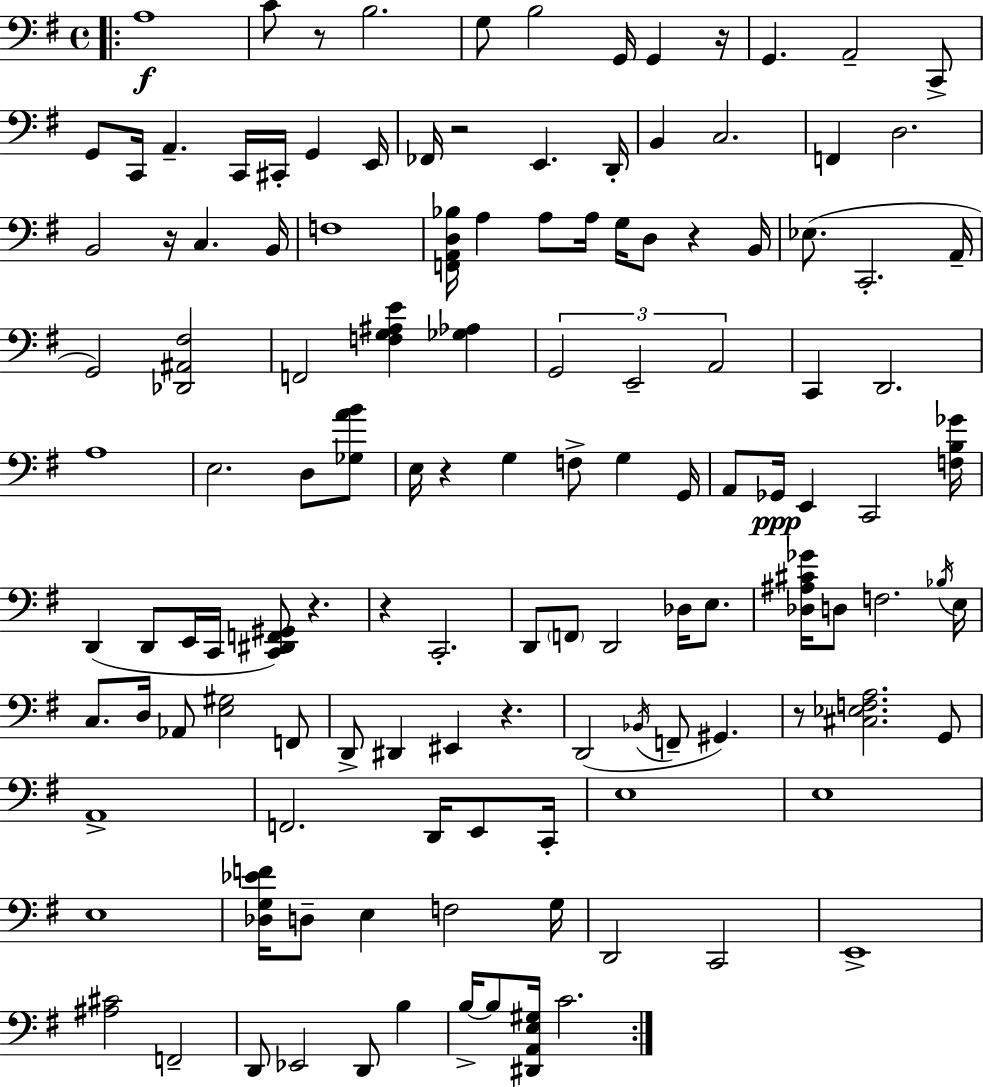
{
  \clef bass
  \time 4/4
  \defaultTimeSignature
  \key g \major
  \repeat volta 2 { \bar ".|:" a1\f | c'8 r8 b2. | g8 b2 g,16 g,4 r16 | g,4. a,2-- c,8-> | \break g,8 c,16 a,4.-- c,16 cis,16-. g,4 e,16 | fes,16 r2 e,4. d,16-. | b,4 c2. | f,4 d2. | \break b,2 r16 c4. b,16 | f1 | <f, a, d bes>16 a4 a8 a16 g16 d8 r4 b,16 | ees8.( c,2.-. a,16-- | \break g,2) <des, ais, fis>2 | f,2 <f g ais e'>4 <ges aes>4 | \tuplet 3/2 { g,2 e,2-- a,2 } | c,4 d,2. | \break a1 | e2. d8 <ges a' b'>8 | e16 r4 g4 f8-> g4 g,16 | a,8 ges,16\ppp e,4 c,2 <f b ges'>16 | \break d,4( d,8 e,16 c,16 <c, dis, f, gis,>8) r4. | r4 c,2.-. | d,8 \parenthesize f,8 d,2 des16 e8. | <des ais cis' ges'>16 d8 f2. \acciaccatura { bes16 } e16 | \break c8. d16 aes,8 <e gis>2 f,8 | d,8-> dis,4 eis,4 r4. | d,2( \acciaccatura { bes,16 } f,8-- gis,4.) | r8 <cis ees f a>2. g,8 | \break a,1-> | f,2. d,16 e,8 c,16-. | e1 | e1 | \break e1 | <des g ees' f'>16 d8-- e4 f2 g16 | d,2 c,2 | e,1-> | \break <ais cis'>2 f,2-- | d,8 ees,2 d,8 b4 | b16->~ b8 <dis, a, e gis>16 c'2. | }
}